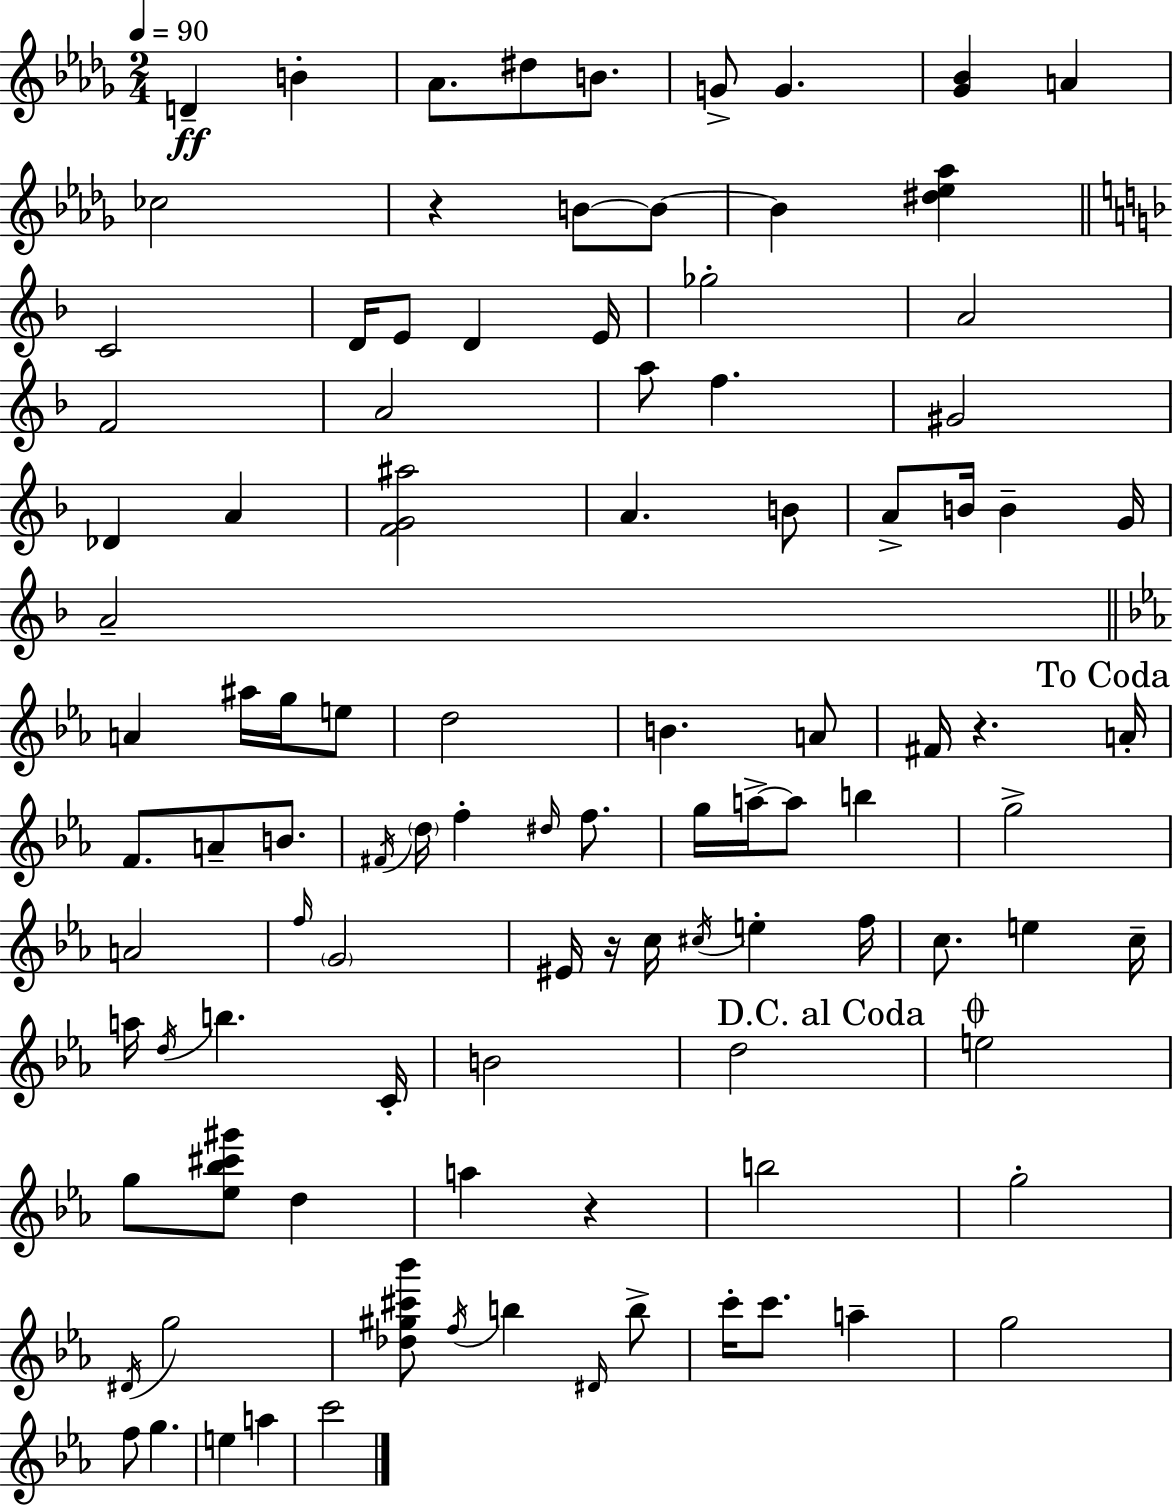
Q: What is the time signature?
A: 2/4